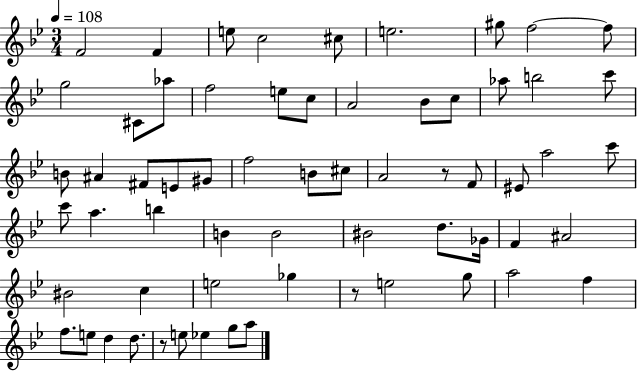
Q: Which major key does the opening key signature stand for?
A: Bb major